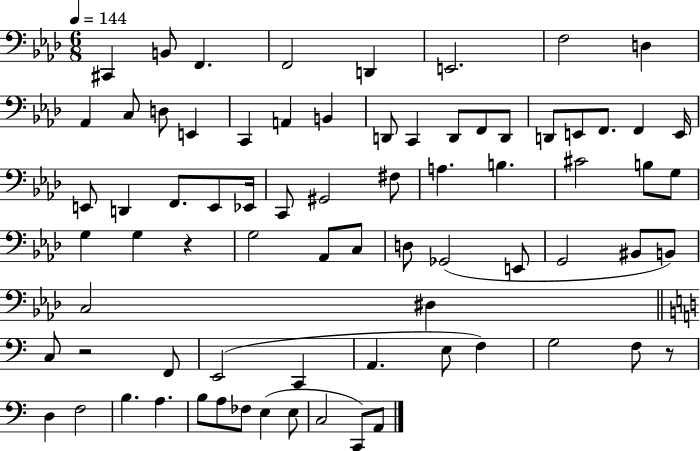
C#2/q B2/e F2/q. F2/h D2/q E2/h. F3/h D3/q Ab2/q C3/e D3/e E2/q C2/q A2/q B2/q D2/e C2/q D2/e F2/e D2/e D2/e E2/e F2/e. F2/q E2/s E2/e D2/q F2/e. E2/e Eb2/s C2/e G#2/h F#3/e A3/q. B3/q. C#4/h B3/e G3/e G3/q G3/q R/q G3/h Ab2/e C3/e D3/e Gb2/h E2/e G2/h B#2/e B2/e C3/h D#3/q C3/e R/h F2/e E2/h C2/q A2/q. E3/e F3/q G3/h F3/e R/e D3/q F3/h B3/q. A3/q. B3/e A3/e Fb3/e E3/q E3/e C3/h C2/e A2/e